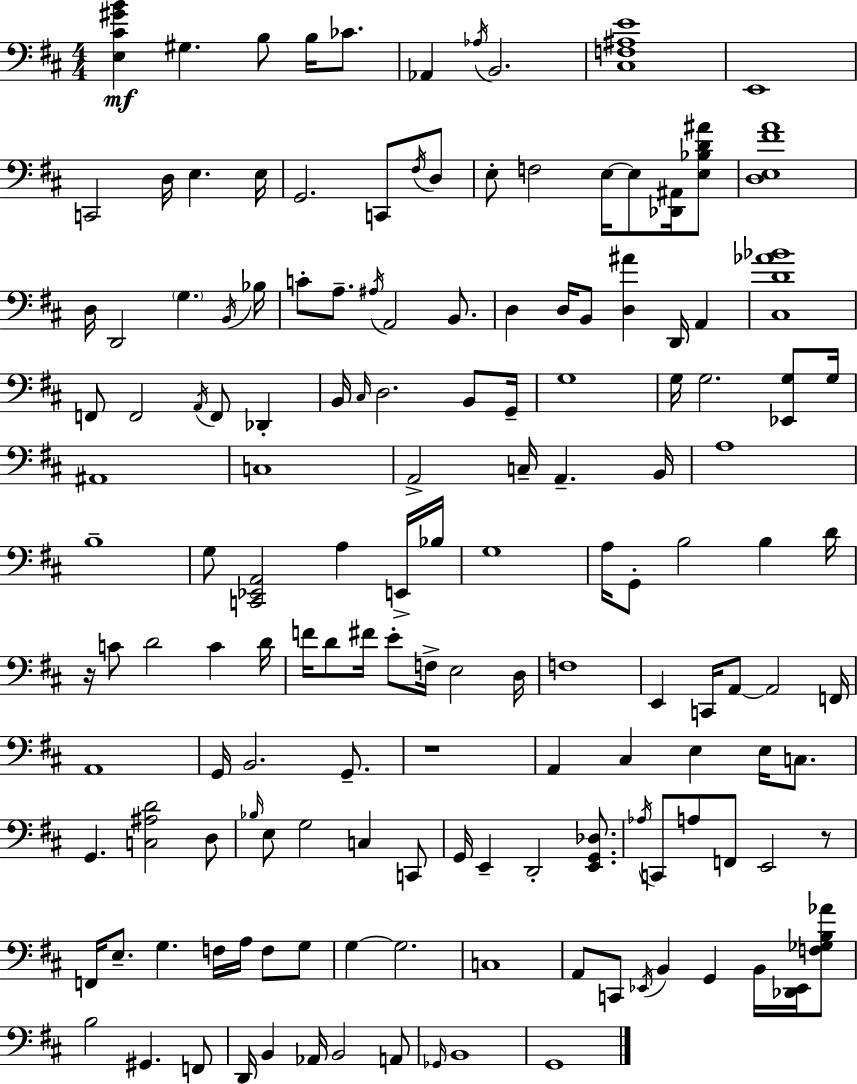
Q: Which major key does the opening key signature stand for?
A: D major